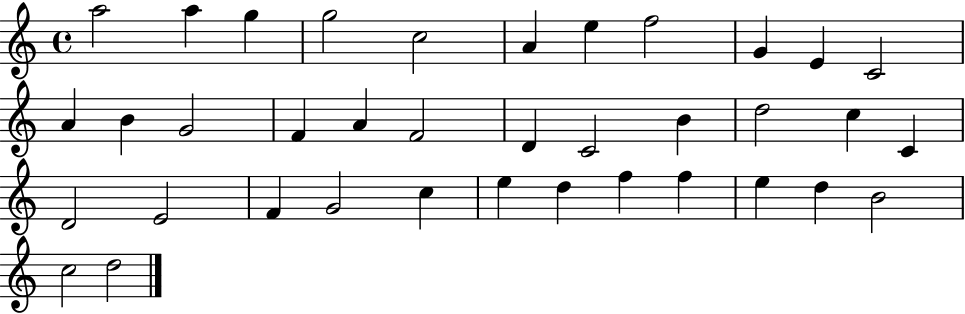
{
  \clef treble
  \time 4/4
  \defaultTimeSignature
  \key c \major
  a''2 a''4 g''4 | g''2 c''2 | a'4 e''4 f''2 | g'4 e'4 c'2 | \break a'4 b'4 g'2 | f'4 a'4 f'2 | d'4 c'2 b'4 | d''2 c''4 c'4 | \break d'2 e'2 | f'4 g'2 c''4 | e''4 d''4 f''4 f''4 | e''4 d''4 b'2 | \break c''2 d''2 | \bar "|."
}